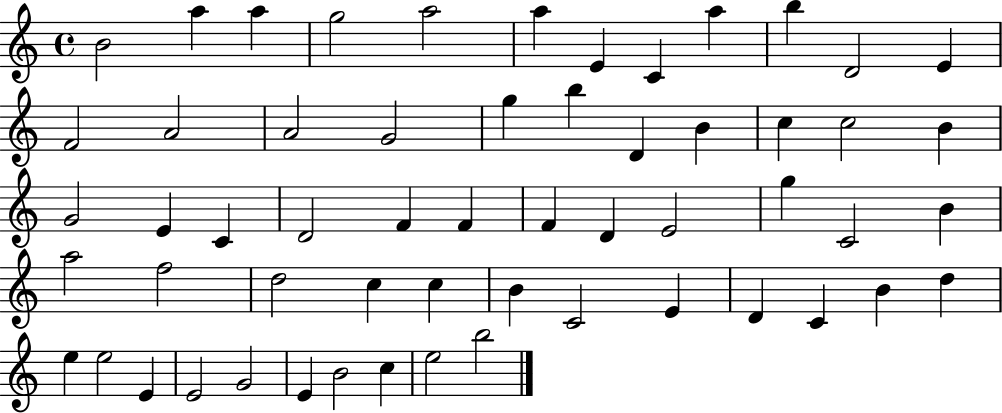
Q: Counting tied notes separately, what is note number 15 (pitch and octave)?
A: A4